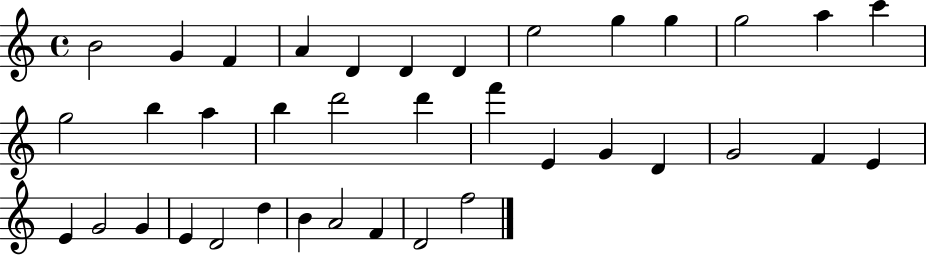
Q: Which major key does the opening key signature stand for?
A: C major